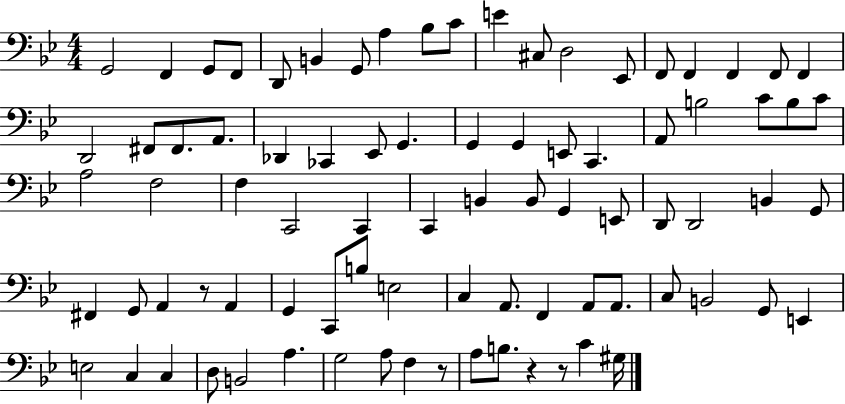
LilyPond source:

{
  \clef bass
  \numericTimeSignature
  \time 4/4
  \key bes \major
  g,2 f,4 g,8 f,8 | d,8 b,4 g,8 a4 bes8 c'8 | e'4 cis8 d2 ees,8 | f,8 f,4 f,4 f,8 f,4 | \break d,2 fis,8 fis,8. a,8. | des,4 ces,4 ees,8 g,4. | g,4 g,4 e,8 c,4. | a,8 b2 c'8 b8 c'8 | \break a2 f2 | f4 c,2 c,4 | c,4 b,4 b,8 g,4 e,8 | d,8 d,2 b,4 g,8 | \break fis,4 g,8 a,4 r8 a,4 | g,4 c,8 b8 e2 | c4 a,8. f,4 a,8 a,8. | c8 b,2 g,8 e,4 | \break e2 c4 c4 | d8 b,2 a4. | g2 a8 f4 r8 | a8 b8. r4 r8 c'4 gis16 | \break \bar "|."
}